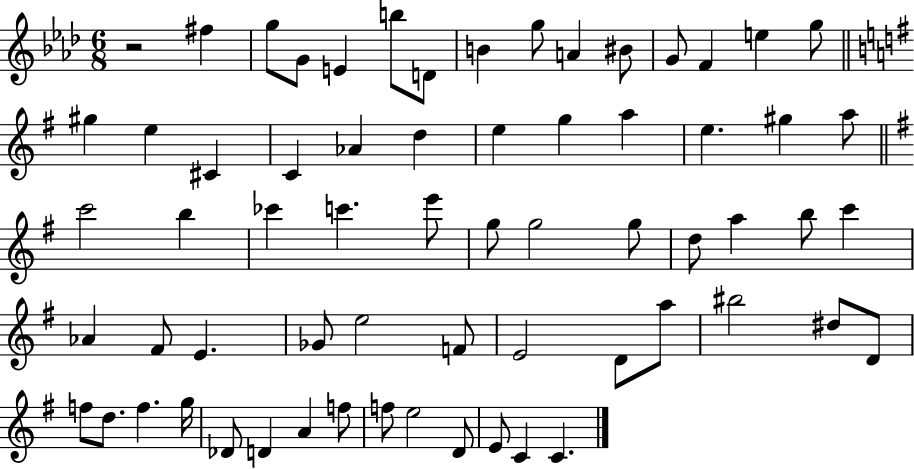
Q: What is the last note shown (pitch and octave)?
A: C4